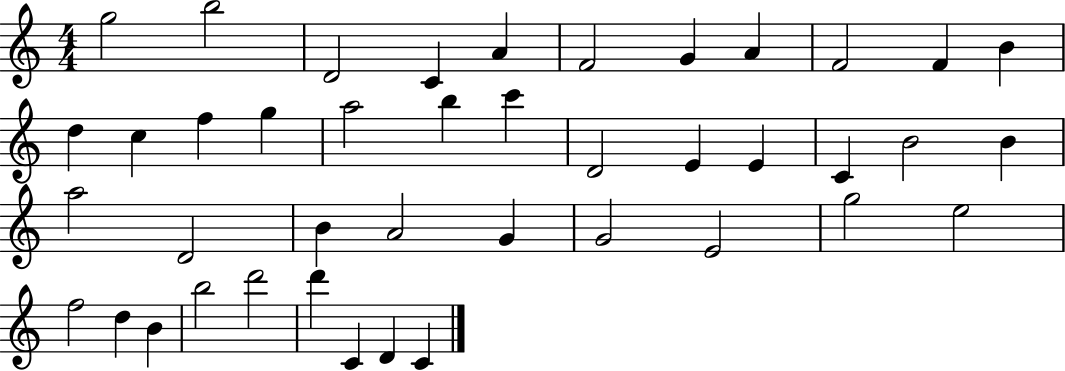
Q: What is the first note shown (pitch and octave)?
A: G5